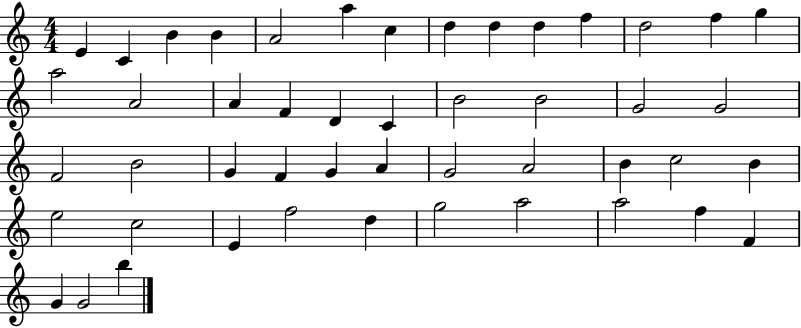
{
  \clef treble
  \numericTimeSignature
  \time 4/4
  \key c \major
  e'4 c'4 b'4 b'4 | a'2 a''4 c''4 | d''4 d''4 d''4 f''4 | d''2 f''4 g''4 | \break a''2 a'2 | a'4 f'4 d'4 c'4 | b'2 b'2 | g'2 g'2 | \break f'2 b'2 | g'4 f'4 g'4 a'4 | g'2 a'2 | b'4 c''2 b'4 | \break e''2 c''2 | e'4 f''2 d''4 | g''2 a''2 | a''2 f''4 f'4 | \break g'4 g'2 b''4 | \bar "|."
}